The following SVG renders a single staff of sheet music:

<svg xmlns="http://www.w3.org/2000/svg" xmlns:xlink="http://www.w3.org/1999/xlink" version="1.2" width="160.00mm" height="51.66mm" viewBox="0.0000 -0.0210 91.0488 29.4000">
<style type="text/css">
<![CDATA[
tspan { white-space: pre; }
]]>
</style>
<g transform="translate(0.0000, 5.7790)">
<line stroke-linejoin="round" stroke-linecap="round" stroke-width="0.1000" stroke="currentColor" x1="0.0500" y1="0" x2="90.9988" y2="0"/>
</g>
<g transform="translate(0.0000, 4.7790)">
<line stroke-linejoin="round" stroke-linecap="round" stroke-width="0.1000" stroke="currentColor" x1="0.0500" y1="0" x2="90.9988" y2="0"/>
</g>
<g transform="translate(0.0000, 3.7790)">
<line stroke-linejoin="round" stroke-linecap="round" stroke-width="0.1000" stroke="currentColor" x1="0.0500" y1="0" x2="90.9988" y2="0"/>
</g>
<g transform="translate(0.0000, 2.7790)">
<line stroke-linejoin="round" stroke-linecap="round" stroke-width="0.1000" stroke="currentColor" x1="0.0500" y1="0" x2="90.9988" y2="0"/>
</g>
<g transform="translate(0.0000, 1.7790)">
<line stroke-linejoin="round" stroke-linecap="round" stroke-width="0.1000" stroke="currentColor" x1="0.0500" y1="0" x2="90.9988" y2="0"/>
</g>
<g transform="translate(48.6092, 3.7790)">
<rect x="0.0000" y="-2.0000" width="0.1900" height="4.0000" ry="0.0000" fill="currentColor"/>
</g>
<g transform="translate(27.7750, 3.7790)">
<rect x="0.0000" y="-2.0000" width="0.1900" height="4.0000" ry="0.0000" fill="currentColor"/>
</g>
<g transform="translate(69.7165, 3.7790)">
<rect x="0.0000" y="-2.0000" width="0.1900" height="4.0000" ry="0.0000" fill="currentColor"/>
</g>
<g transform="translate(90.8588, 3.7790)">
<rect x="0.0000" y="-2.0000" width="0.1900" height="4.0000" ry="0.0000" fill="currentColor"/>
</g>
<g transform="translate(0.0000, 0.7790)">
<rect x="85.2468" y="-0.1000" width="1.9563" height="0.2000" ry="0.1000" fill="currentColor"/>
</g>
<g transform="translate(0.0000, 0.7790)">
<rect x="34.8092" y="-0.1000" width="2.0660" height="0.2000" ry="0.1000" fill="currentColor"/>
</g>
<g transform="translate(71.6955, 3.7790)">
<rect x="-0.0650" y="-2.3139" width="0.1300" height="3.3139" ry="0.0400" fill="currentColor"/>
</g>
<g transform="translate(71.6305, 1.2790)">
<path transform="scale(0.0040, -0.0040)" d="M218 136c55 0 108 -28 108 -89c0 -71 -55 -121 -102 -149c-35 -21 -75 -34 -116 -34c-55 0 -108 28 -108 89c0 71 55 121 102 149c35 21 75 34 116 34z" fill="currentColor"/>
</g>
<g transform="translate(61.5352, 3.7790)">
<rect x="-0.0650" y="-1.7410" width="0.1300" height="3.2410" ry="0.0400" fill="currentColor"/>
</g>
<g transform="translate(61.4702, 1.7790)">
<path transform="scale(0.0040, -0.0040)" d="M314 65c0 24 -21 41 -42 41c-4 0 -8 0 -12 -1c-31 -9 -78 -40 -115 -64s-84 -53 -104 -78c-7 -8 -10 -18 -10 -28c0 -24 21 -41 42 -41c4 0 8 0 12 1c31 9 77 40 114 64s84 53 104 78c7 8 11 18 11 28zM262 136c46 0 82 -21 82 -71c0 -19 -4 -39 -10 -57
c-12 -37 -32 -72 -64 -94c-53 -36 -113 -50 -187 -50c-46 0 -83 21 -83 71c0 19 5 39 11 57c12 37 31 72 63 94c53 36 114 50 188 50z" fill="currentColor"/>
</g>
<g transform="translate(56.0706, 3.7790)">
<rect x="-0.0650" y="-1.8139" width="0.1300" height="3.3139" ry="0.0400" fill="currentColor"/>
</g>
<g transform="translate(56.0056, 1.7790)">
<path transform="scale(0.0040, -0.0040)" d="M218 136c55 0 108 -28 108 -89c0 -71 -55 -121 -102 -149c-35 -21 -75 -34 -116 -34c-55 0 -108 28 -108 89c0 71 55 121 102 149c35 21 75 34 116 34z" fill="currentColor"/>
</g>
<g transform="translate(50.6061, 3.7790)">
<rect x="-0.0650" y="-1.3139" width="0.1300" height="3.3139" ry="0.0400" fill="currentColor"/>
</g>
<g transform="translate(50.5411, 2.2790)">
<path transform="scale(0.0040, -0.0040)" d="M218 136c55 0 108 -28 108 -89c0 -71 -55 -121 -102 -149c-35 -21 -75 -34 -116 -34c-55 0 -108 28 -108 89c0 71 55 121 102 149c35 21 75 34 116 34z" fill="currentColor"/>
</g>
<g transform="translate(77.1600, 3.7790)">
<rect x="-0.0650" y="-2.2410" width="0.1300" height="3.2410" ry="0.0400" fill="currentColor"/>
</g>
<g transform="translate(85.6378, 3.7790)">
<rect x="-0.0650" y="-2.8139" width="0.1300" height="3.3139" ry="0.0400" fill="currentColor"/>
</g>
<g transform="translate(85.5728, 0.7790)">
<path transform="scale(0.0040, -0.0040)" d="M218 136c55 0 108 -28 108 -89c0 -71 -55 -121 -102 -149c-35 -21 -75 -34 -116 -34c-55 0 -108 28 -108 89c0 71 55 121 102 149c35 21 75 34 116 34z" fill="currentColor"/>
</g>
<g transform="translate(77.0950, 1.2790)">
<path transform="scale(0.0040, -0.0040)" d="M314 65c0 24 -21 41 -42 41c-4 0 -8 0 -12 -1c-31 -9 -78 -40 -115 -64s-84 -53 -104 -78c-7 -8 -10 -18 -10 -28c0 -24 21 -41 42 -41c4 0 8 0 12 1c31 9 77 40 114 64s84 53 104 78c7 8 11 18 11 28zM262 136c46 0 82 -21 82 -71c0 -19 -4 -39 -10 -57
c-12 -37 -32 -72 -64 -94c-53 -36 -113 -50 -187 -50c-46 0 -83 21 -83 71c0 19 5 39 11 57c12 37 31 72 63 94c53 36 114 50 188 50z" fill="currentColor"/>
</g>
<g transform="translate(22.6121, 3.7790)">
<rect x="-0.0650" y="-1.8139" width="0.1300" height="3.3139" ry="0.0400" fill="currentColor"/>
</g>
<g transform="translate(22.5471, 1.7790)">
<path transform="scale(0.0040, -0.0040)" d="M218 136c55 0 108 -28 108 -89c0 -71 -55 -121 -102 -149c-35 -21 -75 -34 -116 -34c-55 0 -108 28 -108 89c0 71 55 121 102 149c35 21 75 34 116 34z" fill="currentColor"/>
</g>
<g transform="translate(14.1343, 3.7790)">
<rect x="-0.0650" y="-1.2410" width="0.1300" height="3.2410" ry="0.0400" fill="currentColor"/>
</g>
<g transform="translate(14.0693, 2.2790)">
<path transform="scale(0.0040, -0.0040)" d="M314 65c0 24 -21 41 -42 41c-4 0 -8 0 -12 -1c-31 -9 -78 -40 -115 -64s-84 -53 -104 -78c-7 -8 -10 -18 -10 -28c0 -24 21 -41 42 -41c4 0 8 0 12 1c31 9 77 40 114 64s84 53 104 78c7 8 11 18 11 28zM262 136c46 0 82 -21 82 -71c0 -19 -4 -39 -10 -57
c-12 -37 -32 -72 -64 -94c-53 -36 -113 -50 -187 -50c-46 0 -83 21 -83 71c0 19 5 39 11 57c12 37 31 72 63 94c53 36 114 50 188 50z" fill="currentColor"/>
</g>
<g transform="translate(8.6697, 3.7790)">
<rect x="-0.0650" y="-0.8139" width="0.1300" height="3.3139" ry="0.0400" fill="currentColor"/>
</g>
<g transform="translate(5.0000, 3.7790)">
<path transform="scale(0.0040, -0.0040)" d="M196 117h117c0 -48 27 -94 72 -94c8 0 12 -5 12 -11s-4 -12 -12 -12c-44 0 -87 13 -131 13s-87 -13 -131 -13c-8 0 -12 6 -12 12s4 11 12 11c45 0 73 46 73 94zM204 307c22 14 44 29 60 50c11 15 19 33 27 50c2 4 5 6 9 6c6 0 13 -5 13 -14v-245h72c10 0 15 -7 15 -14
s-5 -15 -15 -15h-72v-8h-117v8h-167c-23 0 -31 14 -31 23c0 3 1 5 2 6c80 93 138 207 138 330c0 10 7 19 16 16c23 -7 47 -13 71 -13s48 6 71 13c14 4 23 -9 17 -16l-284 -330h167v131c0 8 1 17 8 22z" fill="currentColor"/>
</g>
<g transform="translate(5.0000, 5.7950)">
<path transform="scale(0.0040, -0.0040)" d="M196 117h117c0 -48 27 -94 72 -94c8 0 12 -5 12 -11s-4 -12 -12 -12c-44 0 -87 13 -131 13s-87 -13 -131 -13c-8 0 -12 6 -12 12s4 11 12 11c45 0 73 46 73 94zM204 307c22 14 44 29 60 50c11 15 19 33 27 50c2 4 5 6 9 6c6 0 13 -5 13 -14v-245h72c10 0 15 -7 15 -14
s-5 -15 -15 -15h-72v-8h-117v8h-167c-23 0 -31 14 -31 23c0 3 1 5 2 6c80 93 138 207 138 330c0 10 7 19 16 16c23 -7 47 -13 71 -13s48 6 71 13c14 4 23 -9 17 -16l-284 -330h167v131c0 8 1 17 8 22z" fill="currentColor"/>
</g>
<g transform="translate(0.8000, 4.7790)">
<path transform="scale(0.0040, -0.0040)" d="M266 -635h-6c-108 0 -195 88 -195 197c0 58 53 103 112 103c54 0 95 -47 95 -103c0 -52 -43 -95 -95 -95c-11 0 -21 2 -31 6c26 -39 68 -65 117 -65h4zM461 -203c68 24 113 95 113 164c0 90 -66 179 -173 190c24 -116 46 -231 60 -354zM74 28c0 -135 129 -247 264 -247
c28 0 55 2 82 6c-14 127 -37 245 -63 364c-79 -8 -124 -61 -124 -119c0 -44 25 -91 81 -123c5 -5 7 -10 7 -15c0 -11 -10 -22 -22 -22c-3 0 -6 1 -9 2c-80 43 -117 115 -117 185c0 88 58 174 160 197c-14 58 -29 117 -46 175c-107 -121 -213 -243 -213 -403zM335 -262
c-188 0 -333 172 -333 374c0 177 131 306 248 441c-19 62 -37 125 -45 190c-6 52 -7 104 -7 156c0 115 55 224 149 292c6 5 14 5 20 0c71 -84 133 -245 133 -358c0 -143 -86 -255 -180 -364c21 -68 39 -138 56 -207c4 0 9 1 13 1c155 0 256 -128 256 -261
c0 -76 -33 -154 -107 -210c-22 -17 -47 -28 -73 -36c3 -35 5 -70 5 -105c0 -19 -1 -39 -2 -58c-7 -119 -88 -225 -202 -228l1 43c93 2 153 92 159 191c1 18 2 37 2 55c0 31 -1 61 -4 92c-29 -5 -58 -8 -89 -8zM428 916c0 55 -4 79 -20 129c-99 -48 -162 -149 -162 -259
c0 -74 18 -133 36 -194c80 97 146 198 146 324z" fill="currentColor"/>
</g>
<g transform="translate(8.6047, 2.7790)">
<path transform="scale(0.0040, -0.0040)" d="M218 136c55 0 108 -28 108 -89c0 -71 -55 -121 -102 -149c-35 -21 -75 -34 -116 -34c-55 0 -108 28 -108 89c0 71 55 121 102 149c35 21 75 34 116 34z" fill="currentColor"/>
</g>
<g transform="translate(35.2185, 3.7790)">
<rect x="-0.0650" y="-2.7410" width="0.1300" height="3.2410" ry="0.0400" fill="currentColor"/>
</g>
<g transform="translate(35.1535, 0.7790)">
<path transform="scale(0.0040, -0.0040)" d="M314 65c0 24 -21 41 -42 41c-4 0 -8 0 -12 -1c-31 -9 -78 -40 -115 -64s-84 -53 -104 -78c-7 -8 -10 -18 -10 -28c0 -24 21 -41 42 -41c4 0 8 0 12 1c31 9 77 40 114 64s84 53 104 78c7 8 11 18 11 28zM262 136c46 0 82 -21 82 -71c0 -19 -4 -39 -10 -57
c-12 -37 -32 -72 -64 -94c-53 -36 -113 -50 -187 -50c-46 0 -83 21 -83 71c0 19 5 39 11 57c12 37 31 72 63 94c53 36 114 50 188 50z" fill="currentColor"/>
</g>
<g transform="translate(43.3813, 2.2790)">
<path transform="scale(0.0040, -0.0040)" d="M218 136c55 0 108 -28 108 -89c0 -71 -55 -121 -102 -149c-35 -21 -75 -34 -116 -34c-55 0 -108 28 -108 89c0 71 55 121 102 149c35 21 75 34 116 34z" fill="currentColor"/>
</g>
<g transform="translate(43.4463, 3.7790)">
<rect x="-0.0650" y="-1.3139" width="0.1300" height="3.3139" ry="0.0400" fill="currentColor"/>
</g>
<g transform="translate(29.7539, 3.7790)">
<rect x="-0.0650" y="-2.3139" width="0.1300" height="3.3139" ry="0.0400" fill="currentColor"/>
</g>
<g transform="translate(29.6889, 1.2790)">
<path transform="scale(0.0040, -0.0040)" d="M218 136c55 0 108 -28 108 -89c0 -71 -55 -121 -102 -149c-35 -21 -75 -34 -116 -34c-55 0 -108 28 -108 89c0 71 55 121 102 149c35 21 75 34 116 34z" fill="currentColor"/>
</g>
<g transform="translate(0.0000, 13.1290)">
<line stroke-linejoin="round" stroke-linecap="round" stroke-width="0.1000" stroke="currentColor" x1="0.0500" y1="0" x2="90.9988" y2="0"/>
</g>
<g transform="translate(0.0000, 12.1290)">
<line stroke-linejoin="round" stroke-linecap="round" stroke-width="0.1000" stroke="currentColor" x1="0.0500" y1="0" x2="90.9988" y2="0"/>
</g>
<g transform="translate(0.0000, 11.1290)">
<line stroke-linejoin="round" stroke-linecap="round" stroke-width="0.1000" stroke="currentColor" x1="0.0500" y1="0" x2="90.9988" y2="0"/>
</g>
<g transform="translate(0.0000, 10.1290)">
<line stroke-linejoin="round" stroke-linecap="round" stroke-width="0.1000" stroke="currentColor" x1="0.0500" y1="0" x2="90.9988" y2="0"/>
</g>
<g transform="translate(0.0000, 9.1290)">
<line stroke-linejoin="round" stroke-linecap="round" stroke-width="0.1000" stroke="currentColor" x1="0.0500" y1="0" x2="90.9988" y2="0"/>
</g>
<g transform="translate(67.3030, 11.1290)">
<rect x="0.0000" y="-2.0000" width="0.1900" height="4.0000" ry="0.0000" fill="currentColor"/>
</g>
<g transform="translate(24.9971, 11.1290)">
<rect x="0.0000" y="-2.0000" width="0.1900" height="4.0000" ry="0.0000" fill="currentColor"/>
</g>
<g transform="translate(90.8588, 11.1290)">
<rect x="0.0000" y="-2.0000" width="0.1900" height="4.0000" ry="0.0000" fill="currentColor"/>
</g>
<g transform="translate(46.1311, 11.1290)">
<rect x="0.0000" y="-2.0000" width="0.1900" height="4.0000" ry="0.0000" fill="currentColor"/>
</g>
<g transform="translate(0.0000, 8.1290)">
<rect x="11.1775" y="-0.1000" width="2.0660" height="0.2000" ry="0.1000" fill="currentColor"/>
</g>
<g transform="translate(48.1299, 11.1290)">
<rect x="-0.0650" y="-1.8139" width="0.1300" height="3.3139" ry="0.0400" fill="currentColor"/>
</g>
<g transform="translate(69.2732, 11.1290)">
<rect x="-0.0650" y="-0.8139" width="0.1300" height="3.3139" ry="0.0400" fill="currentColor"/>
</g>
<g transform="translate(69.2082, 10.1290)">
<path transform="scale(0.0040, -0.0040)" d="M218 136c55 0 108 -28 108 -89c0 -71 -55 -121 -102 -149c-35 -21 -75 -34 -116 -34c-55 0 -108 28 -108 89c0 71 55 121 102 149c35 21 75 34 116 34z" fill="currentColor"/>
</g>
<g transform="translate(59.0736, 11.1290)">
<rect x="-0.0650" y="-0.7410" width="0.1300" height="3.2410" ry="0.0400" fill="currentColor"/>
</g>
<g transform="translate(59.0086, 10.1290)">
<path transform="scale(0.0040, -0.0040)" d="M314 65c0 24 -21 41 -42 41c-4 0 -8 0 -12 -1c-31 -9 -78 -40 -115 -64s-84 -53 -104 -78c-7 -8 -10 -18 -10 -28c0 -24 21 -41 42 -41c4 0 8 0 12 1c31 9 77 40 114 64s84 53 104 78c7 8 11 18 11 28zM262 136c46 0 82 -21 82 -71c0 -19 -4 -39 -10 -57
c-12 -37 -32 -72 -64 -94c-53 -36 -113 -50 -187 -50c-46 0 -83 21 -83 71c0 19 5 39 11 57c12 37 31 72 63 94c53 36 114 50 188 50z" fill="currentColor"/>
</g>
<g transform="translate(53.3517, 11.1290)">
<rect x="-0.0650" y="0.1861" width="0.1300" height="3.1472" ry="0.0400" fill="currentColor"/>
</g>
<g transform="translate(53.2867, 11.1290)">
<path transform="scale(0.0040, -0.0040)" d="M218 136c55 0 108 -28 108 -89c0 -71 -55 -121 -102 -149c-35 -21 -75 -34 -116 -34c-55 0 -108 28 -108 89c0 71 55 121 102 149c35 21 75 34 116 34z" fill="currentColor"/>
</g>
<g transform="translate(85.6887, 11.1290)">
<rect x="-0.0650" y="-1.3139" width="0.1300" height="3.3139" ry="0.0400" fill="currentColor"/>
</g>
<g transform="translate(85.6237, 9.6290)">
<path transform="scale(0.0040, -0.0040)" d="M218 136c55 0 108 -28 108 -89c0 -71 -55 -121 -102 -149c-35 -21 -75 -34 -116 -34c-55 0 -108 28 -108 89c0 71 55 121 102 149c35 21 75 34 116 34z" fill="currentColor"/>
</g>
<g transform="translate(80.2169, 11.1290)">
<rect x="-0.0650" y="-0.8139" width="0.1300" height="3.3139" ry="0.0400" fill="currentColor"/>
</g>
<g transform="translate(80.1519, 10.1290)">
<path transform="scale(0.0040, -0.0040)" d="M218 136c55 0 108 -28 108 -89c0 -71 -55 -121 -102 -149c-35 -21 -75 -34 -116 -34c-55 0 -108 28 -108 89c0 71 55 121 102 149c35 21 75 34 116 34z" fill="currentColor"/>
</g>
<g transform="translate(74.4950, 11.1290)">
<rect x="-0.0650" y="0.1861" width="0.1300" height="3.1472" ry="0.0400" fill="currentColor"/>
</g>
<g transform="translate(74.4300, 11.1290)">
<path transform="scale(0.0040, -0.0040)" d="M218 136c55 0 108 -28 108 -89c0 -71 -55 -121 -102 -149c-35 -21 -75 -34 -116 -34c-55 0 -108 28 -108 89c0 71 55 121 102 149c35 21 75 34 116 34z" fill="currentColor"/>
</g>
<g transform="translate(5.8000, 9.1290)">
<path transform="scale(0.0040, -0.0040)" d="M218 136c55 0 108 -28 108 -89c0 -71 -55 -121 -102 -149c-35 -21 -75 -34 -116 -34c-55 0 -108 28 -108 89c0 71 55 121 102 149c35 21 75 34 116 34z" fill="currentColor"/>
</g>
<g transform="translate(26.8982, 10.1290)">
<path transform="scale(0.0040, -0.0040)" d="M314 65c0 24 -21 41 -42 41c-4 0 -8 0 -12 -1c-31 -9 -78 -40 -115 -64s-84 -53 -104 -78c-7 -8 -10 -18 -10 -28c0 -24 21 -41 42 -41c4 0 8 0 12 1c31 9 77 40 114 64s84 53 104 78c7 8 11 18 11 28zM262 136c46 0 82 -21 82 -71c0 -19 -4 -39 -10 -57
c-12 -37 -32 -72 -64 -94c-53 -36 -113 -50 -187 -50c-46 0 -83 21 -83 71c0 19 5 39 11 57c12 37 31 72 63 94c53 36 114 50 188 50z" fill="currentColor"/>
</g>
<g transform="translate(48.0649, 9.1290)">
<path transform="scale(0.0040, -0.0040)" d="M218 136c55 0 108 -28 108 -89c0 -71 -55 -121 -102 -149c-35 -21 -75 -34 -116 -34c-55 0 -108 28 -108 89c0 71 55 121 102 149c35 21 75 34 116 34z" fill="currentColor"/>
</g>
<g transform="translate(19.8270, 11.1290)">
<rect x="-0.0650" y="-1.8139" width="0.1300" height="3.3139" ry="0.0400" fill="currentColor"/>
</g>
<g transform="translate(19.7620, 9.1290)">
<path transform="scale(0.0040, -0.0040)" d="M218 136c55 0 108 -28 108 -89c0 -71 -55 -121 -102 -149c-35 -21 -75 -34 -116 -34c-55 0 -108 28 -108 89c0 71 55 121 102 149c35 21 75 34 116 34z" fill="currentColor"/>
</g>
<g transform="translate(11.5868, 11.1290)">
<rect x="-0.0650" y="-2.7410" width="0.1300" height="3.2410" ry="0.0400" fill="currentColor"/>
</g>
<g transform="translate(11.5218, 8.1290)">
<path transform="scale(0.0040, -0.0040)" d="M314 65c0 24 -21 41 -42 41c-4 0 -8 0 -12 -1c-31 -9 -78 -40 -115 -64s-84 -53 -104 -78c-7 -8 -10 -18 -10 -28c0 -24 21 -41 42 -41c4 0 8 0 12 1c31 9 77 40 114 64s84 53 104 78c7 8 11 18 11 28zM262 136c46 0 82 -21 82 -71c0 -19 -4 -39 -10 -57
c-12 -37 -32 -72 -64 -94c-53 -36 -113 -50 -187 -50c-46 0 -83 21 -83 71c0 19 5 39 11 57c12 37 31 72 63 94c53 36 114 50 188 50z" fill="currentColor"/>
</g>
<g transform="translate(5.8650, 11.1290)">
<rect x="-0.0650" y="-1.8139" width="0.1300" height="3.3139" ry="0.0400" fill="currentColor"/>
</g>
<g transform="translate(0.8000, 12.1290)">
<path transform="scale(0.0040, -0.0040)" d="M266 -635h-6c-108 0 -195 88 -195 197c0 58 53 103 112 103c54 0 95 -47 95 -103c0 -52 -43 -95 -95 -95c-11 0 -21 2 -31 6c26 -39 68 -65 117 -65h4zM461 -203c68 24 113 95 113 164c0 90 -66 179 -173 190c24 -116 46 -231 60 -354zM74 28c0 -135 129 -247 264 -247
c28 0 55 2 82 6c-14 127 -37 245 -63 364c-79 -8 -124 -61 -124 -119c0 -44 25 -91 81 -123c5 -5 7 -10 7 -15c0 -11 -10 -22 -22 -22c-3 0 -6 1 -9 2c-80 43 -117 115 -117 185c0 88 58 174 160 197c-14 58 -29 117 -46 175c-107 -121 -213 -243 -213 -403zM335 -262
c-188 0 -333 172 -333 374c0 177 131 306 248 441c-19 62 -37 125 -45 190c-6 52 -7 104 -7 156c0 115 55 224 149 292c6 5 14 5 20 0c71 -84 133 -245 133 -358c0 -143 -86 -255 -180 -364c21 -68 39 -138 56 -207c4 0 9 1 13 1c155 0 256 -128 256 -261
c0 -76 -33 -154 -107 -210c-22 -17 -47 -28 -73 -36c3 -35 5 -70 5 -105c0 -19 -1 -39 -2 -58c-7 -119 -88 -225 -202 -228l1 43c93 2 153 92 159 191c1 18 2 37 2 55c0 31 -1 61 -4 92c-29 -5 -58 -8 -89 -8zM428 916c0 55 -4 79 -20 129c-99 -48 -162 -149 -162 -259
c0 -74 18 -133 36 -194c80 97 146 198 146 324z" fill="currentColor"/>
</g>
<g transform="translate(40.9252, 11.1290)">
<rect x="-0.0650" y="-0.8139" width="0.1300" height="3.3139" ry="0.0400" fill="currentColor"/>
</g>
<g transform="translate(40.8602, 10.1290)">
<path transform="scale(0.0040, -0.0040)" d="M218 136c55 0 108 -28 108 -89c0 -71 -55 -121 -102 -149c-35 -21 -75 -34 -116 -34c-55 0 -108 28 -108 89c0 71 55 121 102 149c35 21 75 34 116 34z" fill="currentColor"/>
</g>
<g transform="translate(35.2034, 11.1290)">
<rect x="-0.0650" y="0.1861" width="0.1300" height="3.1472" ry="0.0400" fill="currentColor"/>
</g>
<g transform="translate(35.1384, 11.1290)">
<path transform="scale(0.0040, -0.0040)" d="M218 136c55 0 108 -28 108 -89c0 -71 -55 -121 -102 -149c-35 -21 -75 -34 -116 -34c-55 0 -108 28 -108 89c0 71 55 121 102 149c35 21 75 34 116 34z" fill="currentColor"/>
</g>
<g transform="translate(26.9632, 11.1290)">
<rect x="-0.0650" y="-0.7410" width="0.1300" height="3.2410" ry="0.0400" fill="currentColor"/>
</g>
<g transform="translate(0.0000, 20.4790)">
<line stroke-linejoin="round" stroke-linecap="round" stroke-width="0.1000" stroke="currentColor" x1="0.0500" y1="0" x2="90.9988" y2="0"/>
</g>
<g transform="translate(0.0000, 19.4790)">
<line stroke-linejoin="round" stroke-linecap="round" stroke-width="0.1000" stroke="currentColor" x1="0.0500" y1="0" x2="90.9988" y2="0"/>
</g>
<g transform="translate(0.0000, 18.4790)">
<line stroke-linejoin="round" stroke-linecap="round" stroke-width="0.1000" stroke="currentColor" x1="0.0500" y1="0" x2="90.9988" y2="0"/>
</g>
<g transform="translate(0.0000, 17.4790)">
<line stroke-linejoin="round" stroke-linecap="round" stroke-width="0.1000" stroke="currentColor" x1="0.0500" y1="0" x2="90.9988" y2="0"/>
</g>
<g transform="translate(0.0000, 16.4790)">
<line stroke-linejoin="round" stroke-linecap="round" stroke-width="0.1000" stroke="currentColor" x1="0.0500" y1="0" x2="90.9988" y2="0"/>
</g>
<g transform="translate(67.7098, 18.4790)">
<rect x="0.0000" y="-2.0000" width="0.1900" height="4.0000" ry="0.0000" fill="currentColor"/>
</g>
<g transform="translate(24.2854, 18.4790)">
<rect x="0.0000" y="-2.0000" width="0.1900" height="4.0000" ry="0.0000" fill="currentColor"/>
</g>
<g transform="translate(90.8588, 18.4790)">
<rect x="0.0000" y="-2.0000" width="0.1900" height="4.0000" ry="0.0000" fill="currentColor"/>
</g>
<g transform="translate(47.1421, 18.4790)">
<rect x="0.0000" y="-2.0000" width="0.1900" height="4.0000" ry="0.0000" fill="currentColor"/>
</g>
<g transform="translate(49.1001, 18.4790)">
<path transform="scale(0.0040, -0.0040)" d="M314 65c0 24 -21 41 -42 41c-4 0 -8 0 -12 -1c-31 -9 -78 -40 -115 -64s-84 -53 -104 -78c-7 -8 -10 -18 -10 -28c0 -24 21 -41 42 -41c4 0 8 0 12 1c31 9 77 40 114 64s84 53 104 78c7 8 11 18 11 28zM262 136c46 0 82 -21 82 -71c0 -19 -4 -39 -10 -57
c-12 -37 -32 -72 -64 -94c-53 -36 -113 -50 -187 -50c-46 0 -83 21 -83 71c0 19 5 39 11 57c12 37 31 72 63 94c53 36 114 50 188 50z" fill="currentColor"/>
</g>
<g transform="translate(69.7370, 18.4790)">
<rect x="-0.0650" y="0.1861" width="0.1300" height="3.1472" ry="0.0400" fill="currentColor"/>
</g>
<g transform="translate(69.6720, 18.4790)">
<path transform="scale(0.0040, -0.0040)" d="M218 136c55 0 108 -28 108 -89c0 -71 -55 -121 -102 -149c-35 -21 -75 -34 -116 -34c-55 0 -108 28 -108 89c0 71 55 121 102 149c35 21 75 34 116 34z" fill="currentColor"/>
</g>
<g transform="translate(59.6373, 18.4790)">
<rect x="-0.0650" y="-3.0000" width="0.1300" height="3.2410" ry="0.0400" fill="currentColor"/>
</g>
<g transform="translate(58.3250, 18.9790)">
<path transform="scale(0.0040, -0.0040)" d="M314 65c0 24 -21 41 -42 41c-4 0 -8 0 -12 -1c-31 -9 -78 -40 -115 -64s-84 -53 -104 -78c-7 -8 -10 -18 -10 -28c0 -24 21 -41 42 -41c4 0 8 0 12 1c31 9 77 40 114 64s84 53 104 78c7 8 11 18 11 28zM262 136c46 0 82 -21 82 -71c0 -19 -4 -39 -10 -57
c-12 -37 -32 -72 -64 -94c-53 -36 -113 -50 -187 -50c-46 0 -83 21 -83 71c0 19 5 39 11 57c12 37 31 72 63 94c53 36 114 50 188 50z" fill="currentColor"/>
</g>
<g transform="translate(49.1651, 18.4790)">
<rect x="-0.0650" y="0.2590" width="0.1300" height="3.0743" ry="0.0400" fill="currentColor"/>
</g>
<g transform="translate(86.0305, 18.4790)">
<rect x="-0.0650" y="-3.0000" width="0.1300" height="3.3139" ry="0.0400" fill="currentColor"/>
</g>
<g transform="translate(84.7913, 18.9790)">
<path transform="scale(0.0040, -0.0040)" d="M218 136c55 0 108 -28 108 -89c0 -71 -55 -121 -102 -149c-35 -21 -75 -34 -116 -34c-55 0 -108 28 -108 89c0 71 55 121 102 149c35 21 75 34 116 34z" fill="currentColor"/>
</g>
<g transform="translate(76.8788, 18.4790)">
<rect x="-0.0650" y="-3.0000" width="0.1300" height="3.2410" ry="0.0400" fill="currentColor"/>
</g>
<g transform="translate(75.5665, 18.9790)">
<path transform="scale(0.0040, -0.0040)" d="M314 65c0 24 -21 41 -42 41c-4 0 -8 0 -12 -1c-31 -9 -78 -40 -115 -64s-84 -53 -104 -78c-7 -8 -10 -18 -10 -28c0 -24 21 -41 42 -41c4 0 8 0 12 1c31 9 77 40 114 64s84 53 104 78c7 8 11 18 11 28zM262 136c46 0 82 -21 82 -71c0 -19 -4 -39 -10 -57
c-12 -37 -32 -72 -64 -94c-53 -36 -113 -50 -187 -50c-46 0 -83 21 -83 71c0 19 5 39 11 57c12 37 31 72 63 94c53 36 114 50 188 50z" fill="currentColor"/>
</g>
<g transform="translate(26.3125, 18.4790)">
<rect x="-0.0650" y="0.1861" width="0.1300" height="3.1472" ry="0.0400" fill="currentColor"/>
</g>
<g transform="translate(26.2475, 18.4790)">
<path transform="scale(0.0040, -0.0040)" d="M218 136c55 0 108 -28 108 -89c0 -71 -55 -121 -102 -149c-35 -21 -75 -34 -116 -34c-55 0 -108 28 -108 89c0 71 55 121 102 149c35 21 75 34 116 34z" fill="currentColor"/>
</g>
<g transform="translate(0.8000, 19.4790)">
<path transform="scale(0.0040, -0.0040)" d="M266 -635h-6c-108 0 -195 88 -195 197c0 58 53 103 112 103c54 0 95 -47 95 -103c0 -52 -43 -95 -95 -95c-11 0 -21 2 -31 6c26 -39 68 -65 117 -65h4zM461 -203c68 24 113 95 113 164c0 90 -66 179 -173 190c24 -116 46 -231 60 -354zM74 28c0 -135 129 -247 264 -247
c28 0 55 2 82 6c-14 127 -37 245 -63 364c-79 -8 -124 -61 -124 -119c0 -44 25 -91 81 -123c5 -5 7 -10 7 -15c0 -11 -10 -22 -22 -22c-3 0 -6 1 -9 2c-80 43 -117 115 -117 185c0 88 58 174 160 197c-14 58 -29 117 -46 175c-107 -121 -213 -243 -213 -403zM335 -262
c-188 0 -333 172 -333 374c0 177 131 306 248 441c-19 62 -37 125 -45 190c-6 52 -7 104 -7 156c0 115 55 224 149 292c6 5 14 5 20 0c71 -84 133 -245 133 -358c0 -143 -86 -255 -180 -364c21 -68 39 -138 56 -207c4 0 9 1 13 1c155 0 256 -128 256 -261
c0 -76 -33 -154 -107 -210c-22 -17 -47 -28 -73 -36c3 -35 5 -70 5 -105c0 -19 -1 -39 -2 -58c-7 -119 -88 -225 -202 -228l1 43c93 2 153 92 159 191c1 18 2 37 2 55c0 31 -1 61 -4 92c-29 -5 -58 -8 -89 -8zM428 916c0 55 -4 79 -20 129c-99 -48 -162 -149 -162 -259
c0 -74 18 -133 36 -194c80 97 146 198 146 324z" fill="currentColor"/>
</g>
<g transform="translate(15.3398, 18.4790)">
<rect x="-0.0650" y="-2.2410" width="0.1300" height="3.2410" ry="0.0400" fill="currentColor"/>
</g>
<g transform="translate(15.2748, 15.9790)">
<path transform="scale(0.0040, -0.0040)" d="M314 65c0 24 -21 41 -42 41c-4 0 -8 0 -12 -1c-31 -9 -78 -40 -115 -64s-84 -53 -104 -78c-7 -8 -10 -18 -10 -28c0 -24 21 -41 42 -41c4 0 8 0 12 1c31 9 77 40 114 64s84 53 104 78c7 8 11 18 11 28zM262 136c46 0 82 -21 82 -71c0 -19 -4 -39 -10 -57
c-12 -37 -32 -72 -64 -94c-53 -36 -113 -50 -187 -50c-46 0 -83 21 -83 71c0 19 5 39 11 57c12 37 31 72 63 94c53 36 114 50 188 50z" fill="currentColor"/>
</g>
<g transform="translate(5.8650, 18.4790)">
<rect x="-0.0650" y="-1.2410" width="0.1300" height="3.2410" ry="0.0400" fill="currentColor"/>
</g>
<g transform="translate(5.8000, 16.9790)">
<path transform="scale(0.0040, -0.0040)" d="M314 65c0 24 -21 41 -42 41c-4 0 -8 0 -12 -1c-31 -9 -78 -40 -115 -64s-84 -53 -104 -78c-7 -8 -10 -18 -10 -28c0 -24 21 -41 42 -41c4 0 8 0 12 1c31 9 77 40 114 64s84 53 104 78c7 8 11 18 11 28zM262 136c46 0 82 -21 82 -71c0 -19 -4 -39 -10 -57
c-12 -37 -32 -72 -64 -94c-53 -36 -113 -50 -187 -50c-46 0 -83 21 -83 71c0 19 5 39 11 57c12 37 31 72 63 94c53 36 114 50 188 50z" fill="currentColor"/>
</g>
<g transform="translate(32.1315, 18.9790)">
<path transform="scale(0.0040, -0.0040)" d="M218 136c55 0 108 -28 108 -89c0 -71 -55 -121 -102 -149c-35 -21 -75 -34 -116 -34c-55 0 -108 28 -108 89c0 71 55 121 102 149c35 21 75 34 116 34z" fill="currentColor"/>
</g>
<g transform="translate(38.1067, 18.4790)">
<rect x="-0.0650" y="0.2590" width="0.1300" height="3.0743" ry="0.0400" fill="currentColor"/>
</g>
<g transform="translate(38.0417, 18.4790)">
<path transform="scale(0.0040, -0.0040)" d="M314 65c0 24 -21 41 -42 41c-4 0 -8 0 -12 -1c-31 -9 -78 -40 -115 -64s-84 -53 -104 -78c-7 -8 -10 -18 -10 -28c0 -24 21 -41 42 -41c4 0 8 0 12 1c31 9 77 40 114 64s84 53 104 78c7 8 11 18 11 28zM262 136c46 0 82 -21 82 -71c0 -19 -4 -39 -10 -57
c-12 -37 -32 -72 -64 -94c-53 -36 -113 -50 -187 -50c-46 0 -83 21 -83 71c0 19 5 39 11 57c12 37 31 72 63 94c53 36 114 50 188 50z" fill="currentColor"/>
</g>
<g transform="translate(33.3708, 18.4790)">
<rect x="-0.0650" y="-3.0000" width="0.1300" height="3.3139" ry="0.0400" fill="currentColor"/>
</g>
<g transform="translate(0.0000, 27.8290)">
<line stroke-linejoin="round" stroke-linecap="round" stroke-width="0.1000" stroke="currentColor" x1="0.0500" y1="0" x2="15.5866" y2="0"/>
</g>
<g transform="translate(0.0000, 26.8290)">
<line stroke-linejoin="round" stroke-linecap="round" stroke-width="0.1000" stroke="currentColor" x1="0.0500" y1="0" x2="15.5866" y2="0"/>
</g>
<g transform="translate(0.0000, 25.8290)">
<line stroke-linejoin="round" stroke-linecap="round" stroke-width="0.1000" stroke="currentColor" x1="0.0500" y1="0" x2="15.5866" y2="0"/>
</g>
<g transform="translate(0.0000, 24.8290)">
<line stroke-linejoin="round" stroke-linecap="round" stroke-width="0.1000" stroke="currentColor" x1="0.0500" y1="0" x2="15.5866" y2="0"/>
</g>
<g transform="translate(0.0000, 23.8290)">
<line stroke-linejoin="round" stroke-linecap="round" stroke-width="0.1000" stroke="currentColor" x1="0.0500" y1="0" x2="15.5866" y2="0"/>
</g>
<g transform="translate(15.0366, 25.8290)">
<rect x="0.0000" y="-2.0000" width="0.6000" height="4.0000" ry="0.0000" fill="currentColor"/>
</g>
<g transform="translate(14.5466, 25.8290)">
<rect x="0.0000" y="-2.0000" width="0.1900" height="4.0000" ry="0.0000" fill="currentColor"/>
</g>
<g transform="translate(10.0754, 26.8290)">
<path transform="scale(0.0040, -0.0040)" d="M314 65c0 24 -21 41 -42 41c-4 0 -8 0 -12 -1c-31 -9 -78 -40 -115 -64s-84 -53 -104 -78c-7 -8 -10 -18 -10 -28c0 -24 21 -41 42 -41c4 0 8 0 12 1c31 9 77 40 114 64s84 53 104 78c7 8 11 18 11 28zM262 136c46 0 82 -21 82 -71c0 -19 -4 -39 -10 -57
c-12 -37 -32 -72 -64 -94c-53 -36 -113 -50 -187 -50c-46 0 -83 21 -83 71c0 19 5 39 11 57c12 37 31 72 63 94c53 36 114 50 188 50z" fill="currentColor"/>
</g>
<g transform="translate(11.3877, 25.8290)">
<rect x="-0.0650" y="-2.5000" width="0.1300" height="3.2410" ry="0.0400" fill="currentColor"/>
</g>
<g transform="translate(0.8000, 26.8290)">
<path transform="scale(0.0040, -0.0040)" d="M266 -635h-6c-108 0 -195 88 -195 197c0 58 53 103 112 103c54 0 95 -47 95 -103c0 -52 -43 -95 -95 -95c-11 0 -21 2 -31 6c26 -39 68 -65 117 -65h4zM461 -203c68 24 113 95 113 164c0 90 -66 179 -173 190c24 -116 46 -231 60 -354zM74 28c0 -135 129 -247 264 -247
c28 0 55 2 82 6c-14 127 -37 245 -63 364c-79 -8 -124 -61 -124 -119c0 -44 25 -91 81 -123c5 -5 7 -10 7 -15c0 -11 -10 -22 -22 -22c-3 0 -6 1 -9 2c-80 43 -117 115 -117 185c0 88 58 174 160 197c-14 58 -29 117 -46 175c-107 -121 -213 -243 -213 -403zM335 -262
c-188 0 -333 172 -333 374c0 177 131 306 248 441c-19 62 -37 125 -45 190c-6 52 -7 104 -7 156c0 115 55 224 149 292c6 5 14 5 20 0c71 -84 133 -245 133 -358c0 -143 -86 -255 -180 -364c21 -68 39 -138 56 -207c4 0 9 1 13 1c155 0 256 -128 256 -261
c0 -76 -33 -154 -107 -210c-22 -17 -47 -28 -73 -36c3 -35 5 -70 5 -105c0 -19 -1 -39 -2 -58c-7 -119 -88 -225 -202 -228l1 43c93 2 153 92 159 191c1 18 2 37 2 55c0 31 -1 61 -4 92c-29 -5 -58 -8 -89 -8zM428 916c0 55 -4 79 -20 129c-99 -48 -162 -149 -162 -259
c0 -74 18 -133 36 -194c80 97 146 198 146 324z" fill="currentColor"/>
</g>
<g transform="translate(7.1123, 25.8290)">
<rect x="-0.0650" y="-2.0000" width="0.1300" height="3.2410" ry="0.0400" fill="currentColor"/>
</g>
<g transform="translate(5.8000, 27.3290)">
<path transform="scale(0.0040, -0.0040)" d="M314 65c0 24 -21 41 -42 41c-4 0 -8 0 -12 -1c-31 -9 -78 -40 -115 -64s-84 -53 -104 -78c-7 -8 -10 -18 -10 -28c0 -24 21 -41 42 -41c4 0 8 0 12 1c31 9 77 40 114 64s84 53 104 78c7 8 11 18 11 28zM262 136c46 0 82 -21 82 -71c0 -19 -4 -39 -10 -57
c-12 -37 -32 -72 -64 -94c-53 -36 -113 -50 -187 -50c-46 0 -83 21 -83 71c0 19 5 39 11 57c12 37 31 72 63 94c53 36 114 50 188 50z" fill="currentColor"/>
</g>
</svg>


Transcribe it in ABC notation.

X:1
T:
M:4/4
L:1/8
K:C
d2 e4 f2 | g2 a4 e2 | e2 f2 f4 | g2 g4 a2 |
f2 a4 f2 | d4 B2 d2 | f2 B2 d4 | d2 B2 d2 e2 |
e4 g4 | B2 A2 B4 | B4 A4 | B2 A4 A2 |
F4 G4 |]